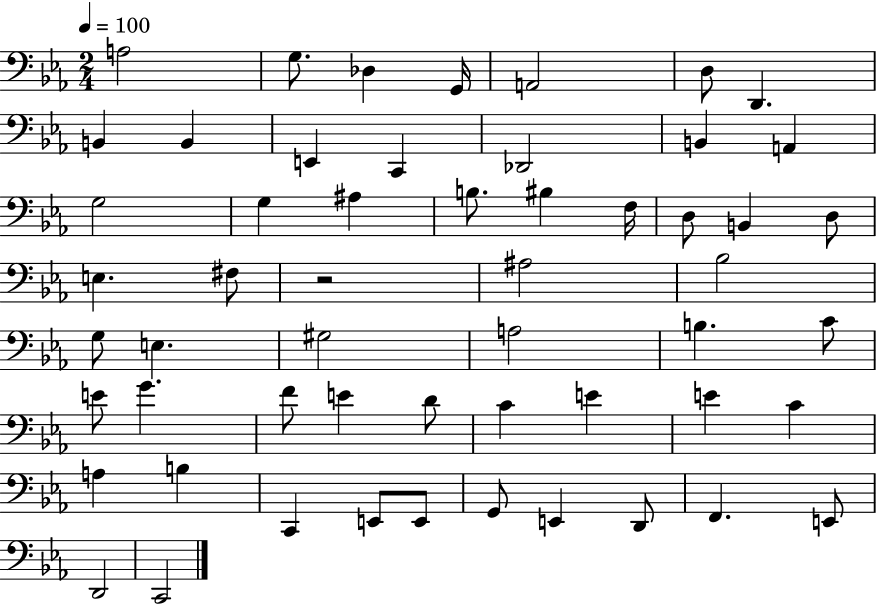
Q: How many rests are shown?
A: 1